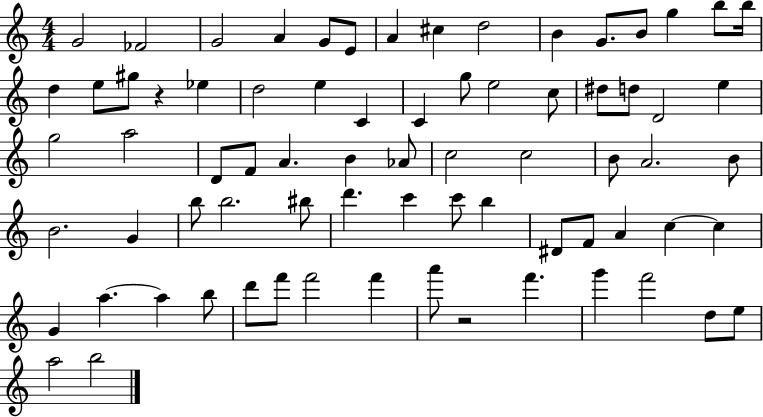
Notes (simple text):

G4/h Fb4/h G4/h A4/q G4/e E4/e A4/q C#5/q D5/h B4/q G4/e. B4/e G5/q B5/e B5/s D5/q E5/e G#5/e R/q Eb5/q D5/h E5/q C4/q C4/q G5/e E5/h C5/e D#5/e D5/e D4/h E5/q G5/h A5/h D4/e F4/e A4/q. B4/q Ab4/e C5/h C5/h B4/e A4/h. B4/e B4/h. G4/q B5/e B5/h. B#5/e D6/q. C6/q C6/e B5/q D#4/e F4/e A4/q C5/q C5/q G4/q A5/q. A5/q B5/e D6/e F6/e F6/h F6/q A6/e R/h F6/q. G6/q F6/h D5/e E5/e A5/h B5/h